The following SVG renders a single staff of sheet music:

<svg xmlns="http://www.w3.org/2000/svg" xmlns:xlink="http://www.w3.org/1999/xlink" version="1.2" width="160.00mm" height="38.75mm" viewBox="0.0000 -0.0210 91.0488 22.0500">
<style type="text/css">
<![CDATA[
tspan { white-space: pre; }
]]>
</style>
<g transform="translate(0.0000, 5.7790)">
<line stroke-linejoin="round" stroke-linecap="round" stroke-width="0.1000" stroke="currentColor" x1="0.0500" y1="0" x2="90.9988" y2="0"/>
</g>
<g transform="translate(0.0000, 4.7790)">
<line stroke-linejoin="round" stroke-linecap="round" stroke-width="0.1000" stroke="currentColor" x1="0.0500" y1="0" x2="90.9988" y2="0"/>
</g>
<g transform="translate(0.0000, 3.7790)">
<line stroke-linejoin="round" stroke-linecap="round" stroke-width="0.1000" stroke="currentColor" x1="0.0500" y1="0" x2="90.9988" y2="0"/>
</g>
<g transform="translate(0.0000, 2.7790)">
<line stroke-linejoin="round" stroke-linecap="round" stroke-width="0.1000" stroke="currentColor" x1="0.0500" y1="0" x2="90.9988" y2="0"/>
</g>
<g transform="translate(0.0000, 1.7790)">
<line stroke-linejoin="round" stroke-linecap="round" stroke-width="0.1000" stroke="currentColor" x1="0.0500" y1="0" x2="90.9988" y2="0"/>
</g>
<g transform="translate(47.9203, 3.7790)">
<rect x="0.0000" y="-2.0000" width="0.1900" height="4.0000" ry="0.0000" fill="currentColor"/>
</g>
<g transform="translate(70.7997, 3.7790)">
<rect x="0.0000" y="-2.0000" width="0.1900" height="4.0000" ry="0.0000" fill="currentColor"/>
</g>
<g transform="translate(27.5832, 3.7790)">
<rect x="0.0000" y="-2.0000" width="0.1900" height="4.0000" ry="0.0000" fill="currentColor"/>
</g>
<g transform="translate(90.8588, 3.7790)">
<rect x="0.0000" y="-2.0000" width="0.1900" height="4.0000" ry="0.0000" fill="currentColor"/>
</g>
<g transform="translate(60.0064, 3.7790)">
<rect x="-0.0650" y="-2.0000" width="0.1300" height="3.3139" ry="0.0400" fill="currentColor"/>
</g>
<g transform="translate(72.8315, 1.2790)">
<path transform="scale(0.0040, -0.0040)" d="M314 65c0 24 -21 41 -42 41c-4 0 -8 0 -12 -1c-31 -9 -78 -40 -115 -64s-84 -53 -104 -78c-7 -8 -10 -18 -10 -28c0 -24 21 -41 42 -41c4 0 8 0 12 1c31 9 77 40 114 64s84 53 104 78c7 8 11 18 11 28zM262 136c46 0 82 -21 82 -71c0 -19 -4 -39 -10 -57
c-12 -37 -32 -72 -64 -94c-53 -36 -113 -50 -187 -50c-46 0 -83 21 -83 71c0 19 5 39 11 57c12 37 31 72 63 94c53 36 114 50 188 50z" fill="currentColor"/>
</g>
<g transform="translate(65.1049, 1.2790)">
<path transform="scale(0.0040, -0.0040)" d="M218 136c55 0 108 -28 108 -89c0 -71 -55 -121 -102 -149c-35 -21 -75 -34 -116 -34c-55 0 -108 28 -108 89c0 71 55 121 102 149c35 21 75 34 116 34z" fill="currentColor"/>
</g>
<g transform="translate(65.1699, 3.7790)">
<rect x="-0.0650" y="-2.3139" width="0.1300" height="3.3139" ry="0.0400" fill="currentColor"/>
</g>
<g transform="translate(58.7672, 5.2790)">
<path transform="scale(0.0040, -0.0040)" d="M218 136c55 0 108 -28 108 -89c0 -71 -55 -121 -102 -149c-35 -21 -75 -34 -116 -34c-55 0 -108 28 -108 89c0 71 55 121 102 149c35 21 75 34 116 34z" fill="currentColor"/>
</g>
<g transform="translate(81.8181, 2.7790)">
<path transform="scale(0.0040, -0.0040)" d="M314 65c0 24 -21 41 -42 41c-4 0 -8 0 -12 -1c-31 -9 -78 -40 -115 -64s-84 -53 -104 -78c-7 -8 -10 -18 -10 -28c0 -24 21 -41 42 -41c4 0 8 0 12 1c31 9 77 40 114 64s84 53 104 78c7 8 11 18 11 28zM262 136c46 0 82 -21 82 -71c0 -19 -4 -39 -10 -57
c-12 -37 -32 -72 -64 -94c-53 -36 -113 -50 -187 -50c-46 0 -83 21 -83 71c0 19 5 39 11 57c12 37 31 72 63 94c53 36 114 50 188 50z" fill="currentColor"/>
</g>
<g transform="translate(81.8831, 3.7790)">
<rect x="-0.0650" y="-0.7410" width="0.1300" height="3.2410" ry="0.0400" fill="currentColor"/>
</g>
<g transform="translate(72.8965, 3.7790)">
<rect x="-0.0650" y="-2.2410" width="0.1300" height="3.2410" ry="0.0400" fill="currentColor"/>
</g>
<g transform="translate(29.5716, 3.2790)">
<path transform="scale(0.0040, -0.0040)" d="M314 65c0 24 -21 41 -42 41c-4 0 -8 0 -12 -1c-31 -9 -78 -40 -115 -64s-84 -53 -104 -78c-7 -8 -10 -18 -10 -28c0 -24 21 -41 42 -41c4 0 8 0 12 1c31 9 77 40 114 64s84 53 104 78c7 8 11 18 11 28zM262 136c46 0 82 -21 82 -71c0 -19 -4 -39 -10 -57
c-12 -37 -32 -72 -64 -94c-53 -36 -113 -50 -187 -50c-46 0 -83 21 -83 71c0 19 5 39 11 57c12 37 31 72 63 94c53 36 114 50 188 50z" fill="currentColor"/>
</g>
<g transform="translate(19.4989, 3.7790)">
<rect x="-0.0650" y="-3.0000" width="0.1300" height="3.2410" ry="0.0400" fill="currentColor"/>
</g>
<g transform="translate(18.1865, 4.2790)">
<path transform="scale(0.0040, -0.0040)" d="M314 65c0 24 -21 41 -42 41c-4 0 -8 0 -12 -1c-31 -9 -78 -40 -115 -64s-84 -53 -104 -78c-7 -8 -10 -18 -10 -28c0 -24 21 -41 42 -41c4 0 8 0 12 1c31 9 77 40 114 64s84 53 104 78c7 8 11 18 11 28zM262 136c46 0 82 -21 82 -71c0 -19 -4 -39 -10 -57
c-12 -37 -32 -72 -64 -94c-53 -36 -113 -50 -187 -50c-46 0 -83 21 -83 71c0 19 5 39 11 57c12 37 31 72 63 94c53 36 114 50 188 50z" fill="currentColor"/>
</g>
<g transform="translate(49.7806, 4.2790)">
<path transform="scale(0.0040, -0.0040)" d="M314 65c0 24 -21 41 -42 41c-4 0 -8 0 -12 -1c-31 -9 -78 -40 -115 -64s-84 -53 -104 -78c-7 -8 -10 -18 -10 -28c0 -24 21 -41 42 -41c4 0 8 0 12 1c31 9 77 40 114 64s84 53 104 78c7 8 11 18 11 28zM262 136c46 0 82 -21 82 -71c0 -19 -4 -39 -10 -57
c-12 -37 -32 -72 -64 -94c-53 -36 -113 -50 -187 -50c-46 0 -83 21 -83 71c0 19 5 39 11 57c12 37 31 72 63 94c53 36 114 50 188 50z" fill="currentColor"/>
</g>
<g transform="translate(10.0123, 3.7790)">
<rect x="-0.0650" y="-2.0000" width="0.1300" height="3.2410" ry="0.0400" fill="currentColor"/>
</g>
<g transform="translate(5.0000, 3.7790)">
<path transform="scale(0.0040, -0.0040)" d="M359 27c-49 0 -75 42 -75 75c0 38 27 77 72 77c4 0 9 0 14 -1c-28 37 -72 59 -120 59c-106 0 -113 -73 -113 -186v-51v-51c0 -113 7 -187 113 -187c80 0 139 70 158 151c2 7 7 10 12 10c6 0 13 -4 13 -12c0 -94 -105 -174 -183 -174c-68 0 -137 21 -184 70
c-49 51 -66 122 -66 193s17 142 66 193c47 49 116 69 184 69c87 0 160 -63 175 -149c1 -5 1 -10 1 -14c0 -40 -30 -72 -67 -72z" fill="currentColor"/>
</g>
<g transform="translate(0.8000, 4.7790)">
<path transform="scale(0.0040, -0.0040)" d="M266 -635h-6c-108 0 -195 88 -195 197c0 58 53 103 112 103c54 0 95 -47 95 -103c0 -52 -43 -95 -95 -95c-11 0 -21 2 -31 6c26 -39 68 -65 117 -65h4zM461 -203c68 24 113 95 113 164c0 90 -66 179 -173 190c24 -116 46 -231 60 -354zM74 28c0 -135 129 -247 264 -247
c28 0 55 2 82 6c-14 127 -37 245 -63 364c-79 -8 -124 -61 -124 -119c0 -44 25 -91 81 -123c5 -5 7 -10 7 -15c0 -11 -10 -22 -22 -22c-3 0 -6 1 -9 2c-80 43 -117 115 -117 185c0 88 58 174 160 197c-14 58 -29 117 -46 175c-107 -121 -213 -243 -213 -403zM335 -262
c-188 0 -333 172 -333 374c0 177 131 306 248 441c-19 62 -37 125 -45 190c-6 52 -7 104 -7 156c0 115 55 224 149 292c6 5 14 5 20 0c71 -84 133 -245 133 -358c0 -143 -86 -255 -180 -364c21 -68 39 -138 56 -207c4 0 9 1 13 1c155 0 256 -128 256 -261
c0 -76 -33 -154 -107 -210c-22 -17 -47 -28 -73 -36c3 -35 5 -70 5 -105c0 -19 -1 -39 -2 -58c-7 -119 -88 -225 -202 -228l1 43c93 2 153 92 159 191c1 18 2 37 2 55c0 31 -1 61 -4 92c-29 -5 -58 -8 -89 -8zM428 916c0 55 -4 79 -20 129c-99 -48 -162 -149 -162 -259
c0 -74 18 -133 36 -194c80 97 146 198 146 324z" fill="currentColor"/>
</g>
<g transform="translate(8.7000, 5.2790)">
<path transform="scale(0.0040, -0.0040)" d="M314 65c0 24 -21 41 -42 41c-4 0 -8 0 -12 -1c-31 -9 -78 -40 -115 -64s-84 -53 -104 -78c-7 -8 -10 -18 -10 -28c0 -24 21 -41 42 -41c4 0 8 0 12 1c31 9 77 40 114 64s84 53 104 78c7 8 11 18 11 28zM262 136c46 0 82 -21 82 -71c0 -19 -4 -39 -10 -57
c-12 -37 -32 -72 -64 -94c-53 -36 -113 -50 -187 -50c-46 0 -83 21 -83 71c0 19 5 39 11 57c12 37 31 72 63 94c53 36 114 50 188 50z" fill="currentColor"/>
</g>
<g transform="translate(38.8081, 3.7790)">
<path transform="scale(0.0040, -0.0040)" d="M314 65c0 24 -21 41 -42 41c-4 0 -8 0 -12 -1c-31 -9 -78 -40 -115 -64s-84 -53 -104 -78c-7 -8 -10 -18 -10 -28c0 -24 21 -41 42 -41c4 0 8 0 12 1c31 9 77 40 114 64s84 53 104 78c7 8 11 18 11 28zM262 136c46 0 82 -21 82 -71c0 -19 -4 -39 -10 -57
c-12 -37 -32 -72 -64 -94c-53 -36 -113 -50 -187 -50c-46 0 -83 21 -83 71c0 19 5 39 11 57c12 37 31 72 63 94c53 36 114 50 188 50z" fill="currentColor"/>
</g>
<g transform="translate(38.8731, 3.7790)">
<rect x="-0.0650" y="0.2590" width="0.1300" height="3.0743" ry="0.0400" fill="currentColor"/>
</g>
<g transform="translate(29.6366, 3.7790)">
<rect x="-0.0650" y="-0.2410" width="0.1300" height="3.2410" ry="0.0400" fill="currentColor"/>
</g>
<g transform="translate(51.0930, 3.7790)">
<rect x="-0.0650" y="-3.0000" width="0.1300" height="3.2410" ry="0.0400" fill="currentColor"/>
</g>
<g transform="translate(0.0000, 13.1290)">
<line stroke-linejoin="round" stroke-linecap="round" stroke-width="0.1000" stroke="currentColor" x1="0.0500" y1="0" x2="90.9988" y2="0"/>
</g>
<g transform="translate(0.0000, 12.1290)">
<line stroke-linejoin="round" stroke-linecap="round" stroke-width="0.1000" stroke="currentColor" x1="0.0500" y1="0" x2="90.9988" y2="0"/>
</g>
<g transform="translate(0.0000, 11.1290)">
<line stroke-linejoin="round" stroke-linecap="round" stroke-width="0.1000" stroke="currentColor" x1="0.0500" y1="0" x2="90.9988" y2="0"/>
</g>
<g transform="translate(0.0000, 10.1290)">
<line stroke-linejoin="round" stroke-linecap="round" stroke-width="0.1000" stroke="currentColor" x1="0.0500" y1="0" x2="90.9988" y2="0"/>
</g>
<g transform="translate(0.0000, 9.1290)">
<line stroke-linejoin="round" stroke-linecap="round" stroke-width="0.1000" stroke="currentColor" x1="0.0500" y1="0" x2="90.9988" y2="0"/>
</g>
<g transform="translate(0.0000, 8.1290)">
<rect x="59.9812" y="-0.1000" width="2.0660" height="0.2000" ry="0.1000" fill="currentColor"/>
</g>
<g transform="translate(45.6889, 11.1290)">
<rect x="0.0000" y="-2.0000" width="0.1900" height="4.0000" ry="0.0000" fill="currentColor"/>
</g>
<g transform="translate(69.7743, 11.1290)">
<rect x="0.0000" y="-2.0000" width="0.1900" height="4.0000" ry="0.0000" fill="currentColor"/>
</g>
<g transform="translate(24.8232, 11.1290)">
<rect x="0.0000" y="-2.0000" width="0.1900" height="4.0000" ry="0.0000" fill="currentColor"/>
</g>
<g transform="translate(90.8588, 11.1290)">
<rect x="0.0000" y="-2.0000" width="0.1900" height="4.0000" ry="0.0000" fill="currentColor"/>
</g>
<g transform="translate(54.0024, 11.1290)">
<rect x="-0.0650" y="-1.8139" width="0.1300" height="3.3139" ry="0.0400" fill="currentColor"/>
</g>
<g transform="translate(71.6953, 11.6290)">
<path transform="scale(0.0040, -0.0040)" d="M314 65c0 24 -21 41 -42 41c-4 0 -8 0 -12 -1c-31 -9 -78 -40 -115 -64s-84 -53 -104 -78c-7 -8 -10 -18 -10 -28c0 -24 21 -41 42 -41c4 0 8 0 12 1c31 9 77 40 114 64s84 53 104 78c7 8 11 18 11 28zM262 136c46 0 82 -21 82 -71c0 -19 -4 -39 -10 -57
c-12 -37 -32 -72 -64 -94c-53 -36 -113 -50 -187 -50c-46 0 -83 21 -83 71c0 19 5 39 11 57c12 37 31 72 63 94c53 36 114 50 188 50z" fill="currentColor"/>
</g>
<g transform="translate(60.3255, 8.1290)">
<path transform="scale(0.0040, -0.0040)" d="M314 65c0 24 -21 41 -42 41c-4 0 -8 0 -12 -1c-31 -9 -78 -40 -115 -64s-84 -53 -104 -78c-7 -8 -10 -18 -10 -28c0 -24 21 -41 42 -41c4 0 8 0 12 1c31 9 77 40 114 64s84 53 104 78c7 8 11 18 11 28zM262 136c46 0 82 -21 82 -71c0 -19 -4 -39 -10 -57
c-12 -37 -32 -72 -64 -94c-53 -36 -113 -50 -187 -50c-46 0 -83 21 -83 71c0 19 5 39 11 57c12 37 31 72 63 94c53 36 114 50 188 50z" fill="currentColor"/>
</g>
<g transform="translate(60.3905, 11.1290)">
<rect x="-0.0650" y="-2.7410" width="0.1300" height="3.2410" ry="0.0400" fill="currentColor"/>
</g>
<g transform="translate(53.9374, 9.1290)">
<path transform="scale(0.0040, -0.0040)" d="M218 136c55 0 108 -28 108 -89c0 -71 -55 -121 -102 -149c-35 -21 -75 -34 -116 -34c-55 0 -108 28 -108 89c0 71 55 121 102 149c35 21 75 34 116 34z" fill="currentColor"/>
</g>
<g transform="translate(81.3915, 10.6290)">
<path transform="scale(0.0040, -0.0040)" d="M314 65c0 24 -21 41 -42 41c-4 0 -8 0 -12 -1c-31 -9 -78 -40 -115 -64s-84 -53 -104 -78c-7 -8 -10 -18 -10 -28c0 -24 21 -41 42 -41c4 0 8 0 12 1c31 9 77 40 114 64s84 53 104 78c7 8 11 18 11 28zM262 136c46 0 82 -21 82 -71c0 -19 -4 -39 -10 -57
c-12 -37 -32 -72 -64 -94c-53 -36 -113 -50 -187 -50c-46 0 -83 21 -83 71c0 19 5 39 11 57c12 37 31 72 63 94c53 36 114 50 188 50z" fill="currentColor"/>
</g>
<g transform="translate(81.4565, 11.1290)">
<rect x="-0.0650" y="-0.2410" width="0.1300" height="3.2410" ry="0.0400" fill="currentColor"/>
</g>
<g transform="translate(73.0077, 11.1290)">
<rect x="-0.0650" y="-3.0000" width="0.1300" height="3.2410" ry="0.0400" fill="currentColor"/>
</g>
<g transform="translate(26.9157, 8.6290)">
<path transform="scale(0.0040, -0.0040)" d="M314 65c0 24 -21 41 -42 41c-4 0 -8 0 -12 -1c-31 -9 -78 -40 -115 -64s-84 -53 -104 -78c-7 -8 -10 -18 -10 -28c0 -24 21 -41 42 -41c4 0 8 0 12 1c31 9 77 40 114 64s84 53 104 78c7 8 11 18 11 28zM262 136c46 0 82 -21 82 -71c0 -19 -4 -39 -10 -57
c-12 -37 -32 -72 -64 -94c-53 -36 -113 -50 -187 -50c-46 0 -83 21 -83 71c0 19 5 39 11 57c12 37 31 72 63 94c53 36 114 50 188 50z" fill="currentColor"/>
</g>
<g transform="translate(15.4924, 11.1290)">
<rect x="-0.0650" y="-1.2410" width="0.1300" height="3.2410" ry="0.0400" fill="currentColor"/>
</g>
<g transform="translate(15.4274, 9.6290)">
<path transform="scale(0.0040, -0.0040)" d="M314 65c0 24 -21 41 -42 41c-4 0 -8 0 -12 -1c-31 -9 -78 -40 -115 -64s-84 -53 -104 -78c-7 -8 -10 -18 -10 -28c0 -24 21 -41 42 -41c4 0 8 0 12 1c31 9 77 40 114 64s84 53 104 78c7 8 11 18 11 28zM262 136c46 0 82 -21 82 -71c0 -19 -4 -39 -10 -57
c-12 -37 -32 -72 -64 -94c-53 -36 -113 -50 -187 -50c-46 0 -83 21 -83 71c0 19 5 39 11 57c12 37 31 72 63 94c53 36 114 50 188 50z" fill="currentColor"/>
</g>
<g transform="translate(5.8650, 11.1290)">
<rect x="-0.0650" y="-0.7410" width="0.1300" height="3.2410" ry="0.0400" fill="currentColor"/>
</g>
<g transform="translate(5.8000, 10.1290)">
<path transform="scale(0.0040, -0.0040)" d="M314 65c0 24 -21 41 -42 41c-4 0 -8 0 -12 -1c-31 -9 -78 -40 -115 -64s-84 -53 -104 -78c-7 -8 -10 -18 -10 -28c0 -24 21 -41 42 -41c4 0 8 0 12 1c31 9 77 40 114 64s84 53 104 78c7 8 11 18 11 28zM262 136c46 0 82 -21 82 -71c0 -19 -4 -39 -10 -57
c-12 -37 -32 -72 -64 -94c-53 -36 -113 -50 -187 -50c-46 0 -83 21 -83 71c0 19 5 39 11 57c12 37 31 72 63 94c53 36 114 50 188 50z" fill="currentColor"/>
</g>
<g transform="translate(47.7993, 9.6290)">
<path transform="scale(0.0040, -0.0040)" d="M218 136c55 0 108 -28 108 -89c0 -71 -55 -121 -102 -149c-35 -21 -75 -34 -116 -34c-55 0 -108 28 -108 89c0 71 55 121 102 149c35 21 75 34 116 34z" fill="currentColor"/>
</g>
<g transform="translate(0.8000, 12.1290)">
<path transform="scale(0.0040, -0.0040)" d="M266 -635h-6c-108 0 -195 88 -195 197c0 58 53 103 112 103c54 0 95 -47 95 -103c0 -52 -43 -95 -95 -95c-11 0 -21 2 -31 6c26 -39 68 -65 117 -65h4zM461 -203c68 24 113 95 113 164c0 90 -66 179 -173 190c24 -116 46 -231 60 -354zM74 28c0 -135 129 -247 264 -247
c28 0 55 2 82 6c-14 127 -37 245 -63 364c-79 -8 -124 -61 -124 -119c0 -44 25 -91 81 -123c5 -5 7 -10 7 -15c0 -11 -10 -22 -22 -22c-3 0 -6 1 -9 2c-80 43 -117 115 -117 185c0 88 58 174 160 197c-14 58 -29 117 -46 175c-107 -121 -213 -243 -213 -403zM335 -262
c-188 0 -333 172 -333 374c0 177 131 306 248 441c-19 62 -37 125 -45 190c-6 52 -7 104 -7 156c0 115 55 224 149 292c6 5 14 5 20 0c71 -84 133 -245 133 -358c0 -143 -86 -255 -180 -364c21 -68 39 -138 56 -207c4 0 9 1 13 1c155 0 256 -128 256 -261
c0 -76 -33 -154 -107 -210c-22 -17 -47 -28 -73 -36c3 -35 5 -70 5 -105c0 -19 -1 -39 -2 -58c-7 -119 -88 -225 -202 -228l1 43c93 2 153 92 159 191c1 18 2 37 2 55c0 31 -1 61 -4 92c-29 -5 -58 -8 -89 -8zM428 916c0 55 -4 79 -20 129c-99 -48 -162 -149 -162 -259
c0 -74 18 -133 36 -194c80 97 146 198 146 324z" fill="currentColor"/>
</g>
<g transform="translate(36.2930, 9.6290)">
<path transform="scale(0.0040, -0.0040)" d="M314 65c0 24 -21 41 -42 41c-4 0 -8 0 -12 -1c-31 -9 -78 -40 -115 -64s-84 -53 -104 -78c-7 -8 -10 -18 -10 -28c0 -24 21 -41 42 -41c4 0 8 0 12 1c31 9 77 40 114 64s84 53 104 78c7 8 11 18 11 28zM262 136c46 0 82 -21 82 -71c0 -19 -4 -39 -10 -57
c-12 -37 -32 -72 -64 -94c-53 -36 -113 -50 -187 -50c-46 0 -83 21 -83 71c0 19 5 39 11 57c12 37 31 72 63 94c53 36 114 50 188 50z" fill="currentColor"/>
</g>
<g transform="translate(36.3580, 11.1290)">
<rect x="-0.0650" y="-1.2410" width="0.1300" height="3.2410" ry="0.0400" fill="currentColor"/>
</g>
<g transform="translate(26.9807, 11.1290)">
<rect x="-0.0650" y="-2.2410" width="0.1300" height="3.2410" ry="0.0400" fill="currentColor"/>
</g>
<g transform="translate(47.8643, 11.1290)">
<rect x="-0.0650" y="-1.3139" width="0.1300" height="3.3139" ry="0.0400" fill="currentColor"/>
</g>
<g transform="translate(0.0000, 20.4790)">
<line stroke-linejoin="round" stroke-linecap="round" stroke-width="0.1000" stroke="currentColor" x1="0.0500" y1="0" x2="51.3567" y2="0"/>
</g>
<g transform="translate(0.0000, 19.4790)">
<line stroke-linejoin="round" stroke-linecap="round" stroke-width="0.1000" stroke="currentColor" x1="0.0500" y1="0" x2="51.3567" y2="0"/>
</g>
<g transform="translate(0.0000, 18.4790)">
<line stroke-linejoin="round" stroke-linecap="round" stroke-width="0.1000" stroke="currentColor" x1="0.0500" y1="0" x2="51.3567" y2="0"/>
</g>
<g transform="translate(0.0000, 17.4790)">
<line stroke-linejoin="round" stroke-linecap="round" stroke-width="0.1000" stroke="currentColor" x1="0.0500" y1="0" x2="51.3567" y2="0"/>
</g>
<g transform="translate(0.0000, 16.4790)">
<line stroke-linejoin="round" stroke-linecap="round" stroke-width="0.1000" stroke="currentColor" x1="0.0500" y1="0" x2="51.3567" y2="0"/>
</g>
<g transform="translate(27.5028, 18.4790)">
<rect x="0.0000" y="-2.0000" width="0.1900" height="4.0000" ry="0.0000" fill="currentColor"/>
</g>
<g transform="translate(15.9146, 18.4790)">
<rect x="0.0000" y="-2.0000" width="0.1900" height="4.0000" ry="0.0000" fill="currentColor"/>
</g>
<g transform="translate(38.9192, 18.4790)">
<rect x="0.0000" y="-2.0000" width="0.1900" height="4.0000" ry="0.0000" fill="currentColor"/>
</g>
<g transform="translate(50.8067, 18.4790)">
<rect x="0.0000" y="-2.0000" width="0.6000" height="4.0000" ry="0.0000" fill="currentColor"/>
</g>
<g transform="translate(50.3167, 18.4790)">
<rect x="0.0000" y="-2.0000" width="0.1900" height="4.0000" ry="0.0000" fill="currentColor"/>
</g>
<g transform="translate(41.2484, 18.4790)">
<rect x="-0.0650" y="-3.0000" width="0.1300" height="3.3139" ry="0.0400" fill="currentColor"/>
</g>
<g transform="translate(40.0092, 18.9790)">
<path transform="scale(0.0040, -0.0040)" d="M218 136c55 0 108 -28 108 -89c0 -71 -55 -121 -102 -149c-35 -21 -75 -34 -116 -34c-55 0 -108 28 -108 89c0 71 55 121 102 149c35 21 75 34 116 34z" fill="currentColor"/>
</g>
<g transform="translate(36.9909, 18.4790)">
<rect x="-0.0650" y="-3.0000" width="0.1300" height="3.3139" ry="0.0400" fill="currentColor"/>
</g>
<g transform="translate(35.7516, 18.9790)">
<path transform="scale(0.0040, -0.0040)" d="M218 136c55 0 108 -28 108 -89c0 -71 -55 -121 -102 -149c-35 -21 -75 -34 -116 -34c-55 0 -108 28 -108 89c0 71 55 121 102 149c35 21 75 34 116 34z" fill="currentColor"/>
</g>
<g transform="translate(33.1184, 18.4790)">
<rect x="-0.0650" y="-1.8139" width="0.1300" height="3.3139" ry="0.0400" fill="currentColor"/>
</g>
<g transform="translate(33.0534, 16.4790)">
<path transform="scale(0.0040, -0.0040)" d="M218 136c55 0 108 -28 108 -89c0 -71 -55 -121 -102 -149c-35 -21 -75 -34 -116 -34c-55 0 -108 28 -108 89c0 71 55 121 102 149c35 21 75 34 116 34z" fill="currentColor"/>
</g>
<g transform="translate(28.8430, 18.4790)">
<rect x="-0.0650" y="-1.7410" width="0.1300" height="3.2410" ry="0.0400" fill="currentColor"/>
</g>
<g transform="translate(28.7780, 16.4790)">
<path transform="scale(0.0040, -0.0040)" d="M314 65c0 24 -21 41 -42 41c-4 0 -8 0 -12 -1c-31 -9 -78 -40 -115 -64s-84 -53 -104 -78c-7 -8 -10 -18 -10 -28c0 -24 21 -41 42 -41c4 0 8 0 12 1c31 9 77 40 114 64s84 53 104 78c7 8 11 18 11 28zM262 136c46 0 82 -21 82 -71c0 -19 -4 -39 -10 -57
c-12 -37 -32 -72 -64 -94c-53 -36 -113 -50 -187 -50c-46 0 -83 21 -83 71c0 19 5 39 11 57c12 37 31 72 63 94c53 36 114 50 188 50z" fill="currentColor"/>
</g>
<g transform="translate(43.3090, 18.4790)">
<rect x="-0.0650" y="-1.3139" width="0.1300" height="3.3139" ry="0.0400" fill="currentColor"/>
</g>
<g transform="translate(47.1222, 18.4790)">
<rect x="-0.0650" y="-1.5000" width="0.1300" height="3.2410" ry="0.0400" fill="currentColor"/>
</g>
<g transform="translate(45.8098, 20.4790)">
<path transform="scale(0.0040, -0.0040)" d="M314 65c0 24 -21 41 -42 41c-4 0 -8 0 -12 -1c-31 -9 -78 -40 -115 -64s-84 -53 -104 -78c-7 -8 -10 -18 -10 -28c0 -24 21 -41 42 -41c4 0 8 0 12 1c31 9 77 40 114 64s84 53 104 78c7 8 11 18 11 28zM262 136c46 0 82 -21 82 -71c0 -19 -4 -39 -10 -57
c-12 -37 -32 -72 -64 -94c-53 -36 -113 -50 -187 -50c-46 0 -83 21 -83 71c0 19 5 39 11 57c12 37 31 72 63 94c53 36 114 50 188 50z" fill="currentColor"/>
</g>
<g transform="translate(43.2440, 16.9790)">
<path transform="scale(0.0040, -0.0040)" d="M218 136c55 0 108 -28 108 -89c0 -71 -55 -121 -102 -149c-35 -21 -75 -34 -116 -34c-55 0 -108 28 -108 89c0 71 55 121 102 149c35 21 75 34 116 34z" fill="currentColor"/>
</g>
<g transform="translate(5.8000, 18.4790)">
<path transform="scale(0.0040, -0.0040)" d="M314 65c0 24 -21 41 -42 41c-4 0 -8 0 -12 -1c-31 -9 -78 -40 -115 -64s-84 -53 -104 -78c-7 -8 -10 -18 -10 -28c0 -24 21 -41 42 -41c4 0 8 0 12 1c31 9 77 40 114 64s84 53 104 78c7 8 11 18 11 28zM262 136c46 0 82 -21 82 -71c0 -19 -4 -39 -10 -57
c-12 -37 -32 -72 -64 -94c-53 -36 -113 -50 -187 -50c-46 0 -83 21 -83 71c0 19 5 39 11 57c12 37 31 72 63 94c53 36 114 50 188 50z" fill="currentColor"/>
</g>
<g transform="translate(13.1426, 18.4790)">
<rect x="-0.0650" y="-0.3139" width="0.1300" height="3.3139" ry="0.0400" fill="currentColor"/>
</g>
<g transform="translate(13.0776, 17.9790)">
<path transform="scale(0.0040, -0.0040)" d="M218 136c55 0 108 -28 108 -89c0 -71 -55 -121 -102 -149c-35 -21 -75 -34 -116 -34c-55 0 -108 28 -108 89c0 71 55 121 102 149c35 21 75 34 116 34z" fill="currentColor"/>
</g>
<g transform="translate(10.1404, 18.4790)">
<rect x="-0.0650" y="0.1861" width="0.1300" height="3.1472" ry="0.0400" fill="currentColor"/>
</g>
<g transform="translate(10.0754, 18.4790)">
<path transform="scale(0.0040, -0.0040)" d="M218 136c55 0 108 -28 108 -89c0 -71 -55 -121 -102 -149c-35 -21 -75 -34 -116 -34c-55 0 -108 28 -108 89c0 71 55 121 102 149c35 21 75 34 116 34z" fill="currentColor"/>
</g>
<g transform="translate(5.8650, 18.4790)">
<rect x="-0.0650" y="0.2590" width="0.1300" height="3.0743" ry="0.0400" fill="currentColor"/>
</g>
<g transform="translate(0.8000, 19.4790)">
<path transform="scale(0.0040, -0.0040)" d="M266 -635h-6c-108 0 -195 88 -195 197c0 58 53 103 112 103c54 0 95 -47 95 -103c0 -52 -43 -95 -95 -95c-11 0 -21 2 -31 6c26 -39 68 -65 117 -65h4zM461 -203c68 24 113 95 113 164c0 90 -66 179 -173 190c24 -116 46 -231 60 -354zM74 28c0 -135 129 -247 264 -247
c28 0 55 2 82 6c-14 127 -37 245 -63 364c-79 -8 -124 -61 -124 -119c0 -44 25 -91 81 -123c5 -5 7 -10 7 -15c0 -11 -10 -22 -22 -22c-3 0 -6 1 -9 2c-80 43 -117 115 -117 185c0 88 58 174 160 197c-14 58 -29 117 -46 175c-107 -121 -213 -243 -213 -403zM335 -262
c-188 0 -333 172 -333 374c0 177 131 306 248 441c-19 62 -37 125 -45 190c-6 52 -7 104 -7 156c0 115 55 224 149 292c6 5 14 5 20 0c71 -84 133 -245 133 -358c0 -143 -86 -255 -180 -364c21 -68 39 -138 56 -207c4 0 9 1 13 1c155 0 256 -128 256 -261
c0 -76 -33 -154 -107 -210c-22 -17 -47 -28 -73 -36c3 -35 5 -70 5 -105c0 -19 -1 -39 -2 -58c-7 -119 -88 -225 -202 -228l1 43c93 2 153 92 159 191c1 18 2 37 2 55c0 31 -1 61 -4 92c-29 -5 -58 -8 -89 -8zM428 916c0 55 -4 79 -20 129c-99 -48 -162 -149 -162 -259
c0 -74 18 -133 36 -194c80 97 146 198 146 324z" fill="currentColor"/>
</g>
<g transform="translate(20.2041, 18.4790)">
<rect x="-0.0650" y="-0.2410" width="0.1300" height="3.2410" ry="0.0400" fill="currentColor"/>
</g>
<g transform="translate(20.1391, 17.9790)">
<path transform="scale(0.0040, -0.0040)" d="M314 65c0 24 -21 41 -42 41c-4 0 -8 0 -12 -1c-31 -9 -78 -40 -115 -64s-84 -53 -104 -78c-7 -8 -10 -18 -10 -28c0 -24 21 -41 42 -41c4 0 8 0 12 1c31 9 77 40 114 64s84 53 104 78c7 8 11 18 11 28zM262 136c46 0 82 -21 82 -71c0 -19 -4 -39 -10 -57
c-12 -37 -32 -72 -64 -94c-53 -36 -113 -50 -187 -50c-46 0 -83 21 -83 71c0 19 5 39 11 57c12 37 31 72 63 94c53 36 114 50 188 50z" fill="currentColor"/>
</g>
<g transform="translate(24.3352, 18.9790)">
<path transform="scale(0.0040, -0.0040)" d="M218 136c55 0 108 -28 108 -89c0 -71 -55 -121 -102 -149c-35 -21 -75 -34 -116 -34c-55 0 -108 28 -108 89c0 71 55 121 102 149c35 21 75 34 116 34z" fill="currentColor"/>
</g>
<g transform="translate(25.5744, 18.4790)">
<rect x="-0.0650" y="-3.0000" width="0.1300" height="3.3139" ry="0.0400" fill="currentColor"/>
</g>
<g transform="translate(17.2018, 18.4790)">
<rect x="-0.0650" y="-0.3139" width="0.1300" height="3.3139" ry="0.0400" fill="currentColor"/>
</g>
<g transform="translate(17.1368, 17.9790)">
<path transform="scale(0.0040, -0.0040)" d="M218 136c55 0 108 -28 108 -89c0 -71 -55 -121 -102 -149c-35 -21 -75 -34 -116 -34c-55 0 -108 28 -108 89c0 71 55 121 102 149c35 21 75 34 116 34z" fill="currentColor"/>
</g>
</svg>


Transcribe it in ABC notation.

X:1
T:
M:C
L:1/8
K:C
F4 A4 | c4 B4 | A4 F2 g2 | g4 d4 |
d4 e4 | g4 e4 | e2 f2 a4 | A4 c4 |
B4 B2 c2 | c2 c4 A2 | f4 f2 A2 | A2 e2 E4 |]